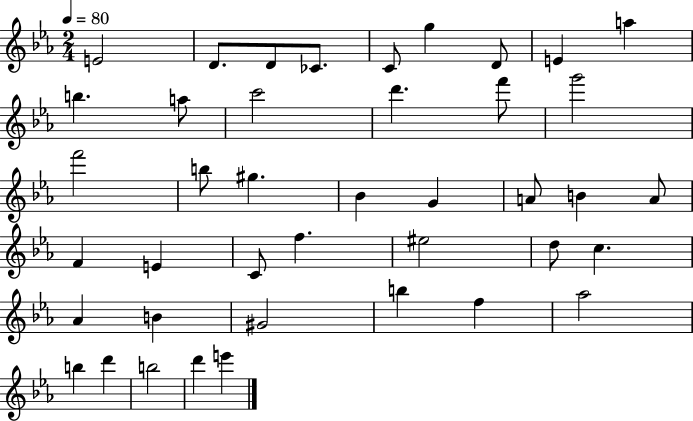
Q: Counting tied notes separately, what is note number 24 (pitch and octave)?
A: F4